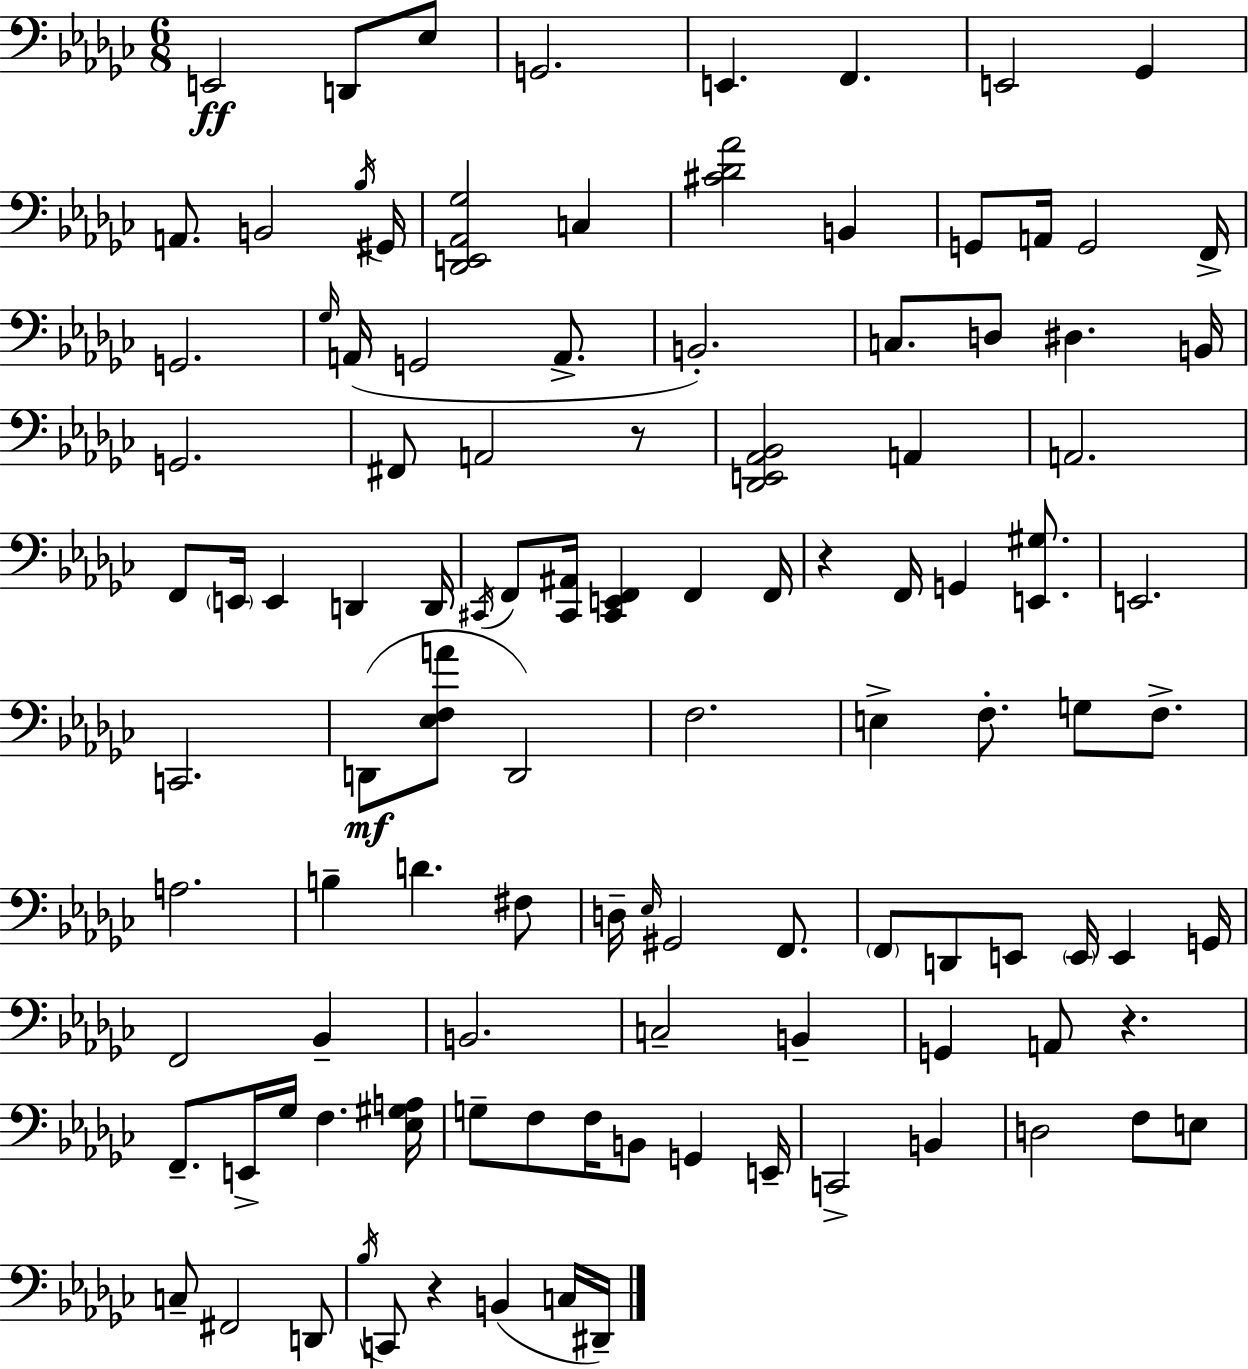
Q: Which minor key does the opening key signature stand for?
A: Eb minor